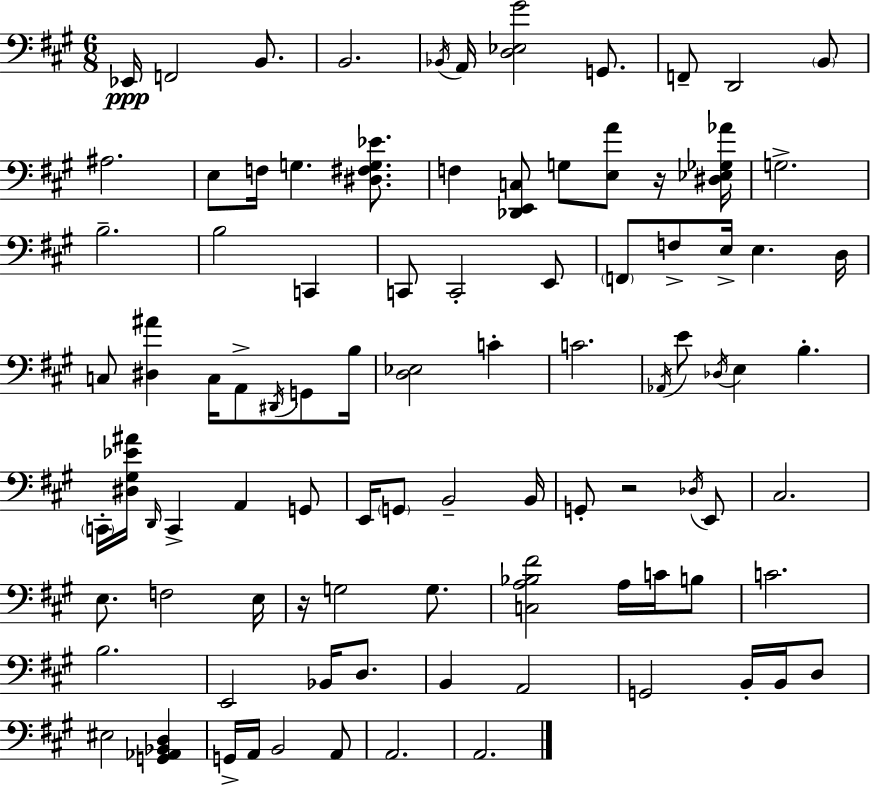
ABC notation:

X:1
T:
M:6/8
L:1/8
K:A clef=bass
!ppp!_E,,/2 =F,,4 B,,3/2 | B,,6 | {/_B,,/2} A,,/2 [D,_E,G]4 =G,,3/2 | !tenuto!=F,, D,,4 B,, |
^A,6 | E, =F,/2 =G,3 [^D,^F,=G,_E]3/2 | =F,2 [_D,,E,,=C,] =G, [E,A] z/2 [^D,_E,_G,_A]/2 | !accent!=G,6 |
!tenuto!B,6 | B,4 =C,,2 | =C,, .=C,,4 E,, | =F,, !accent!=F, !accent!E,/2 E,3 D,/2 |
=C, [^D,^A]2 =C,/2 !accent!=A,, {/^D,,/2} =G,, B,/2 | [D,_E,]4 .=C2 | =C6 | {/_A,,/2} E {/_D,/2} E,2 .B,3 |
.=C,,/2 [^D,G,_E^A]/2 {=D,,/2} !accent!=C,,2 =A,,2 =G,, | E,,/2 =G,, !tenuto!B,,4 B,,/2 | .=G,, z4 {/_D,/2} E,, | C,6 |
E,3/2 =F,4 E,/2 | z/2 =G,4 =G,3/2 | [=C,A,_B,F]4 A,/2 =C/2 =B, | =C6 |
B,6 | E,,4 _B,,/2 D,3/2 | B,,2 A,,4 | =G,,4 .B,,/2 B,,/2 D, |
^E,4 [=G,,_A,,_B,,D,]2 | !accent!=G,,/2 A,,/2 B,,4 A,, | A,,6 | A,,6 |]